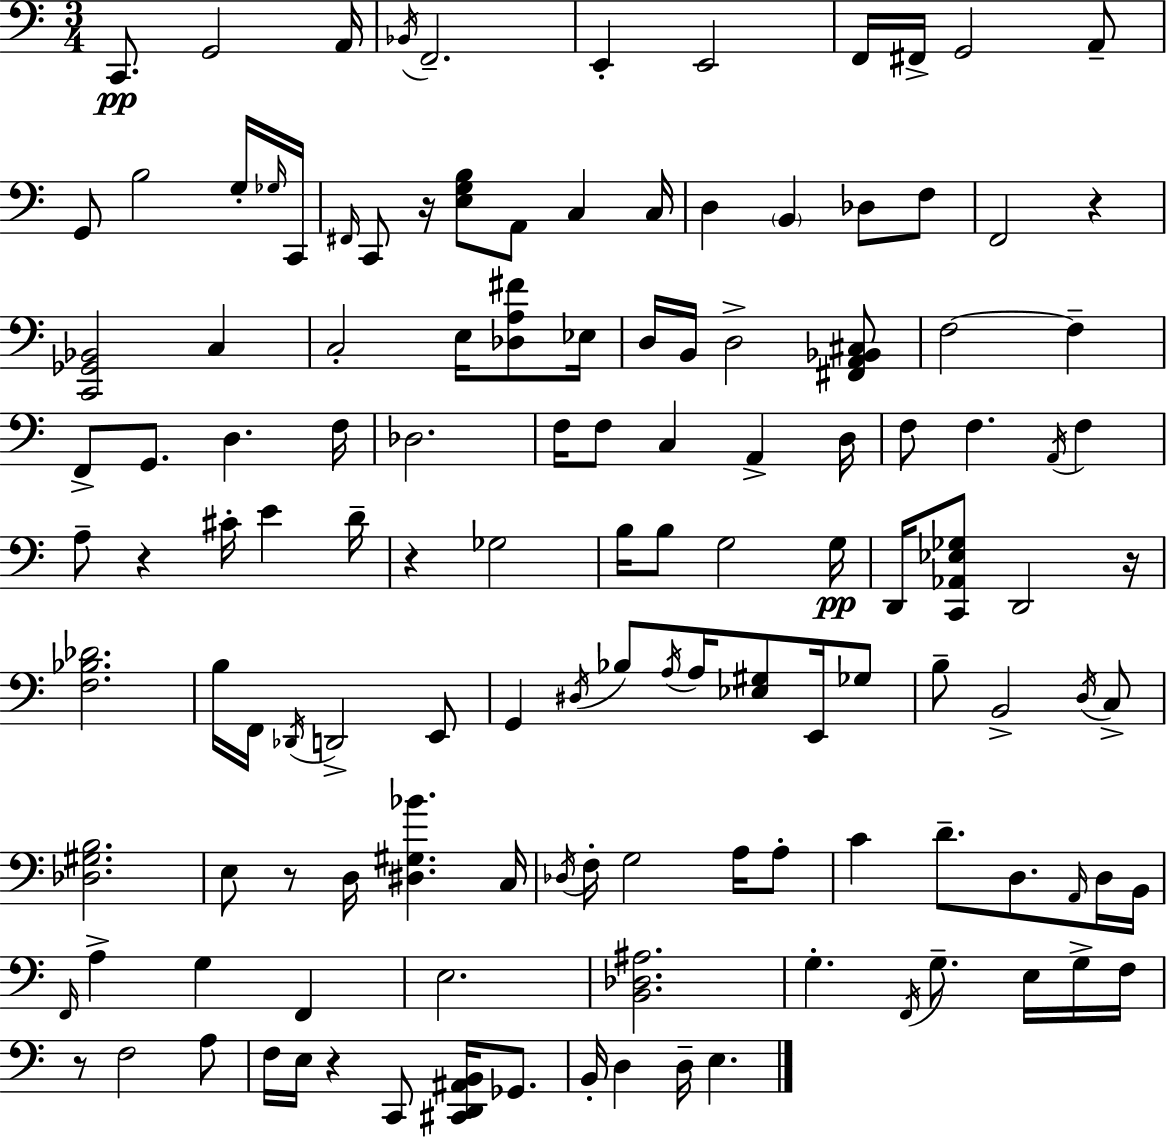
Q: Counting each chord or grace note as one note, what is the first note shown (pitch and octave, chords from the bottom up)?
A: C2